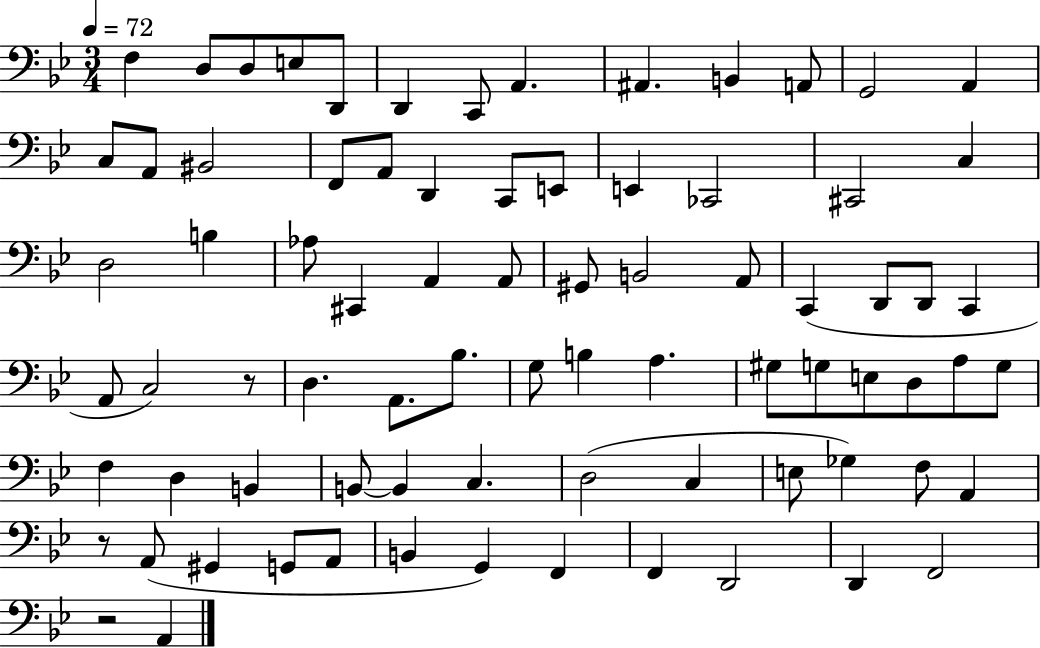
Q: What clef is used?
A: bass